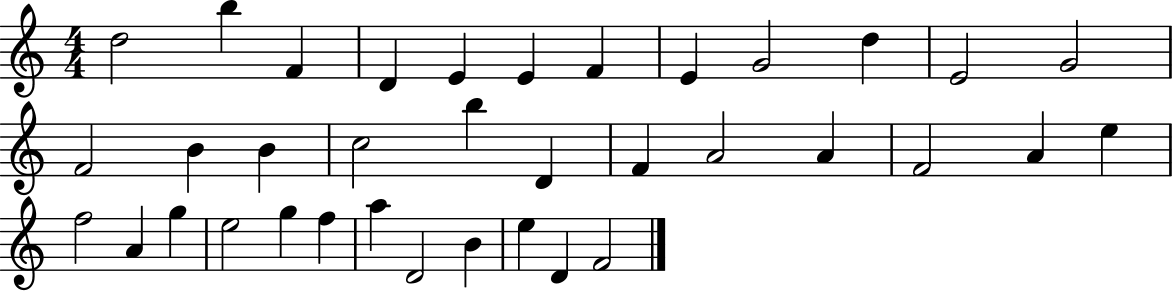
{
  \clef treble
  \numericTimeSignature
  \time 4/4
  \key c \major
  d''2 b''4 f'4 | d'4 e'4 e'4 f'4 | e'4 g'2 d''4 | e'2 g'2 | \break f'2 b'4 b'4 | c''2 b''4 d'4 | f'4 a'2 a'4 | f'2 a'4 e''4 | \break f''2 a'4 g''4 | e''2 g''4 f''4 | a''4 d'2 b'4 | e''4 d'4 f'2 | \break \bar "|."
}